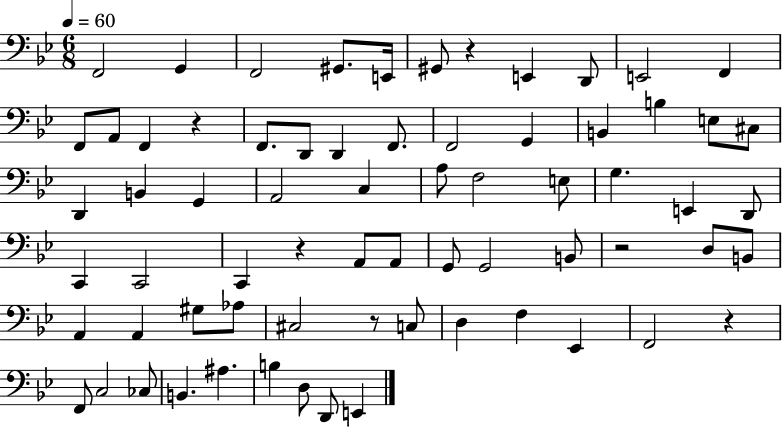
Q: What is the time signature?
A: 6/8